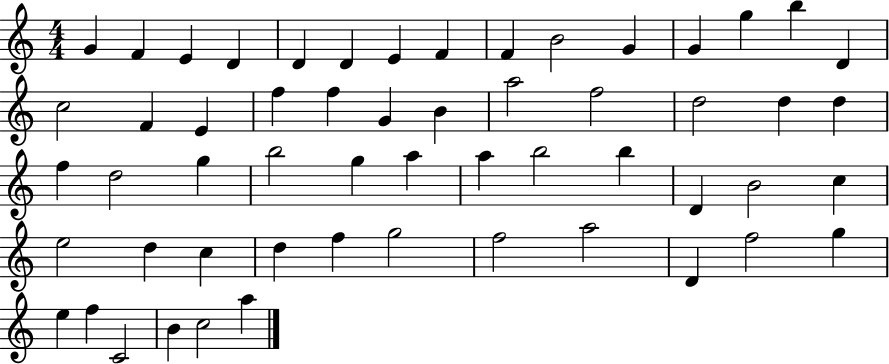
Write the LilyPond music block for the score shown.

{
  \clef treble
  \numericTimeSignature
  \time 4/4
  \key c \major
  g'4 f'4 e'4 d'4 | d'4 d'4 e'4 f'4 | f'4 b'2 g'4 | g'4 g''4 b''4 d'4 | \break c''2 f'4 e'4 | f''4 f''4 g'4 b'4 | a''2 f''2 | d''2 d''4 d''4 | \break f''4 d''2 g''4 | b''2 g''4 a''4 | a''4 b''2 b''4 | d'4 b'2 c''4 | \break e''2 d''4 c''4 | d''4 f''4 g''2 | f''2 a''2 | d'4 f''2 g''4 | \break e''4 f''4 c'2 | b'4 c''2 a''4 | \bar "|."
}